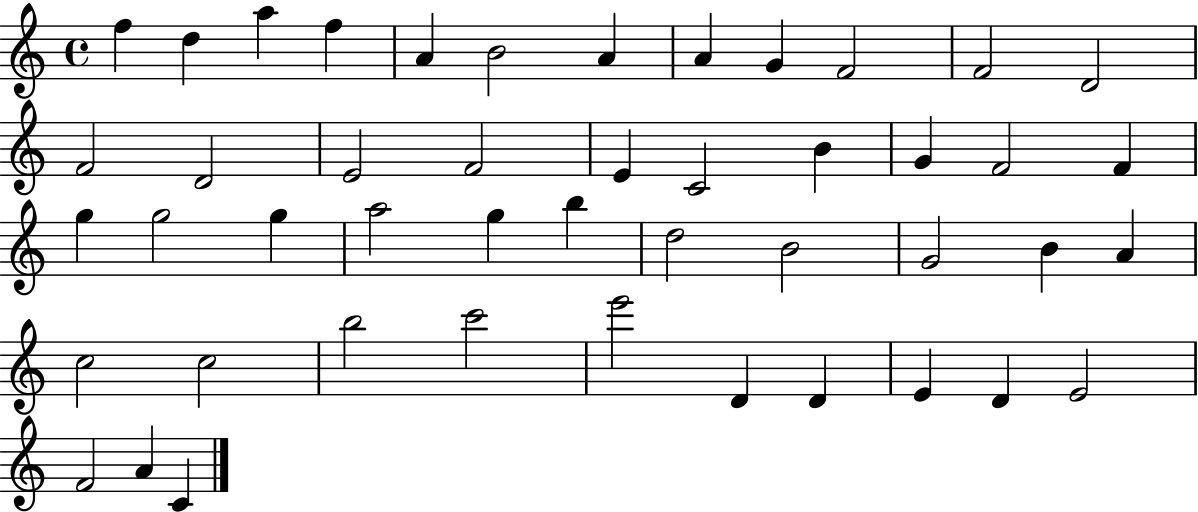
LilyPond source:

{
  \clef treble
  \time 4/4
  \defaultTimeSignature
  \key c \major
  f''4 d''4 a''4 f''4 | a'4 b'2 a'4 | a'4 g'4 f'2 | f'2 d'2 | \break f'2 d'2 | e'2 f'2 | e'4 c'2 b'4 | g'4 f'2 f'4 | \break g''4 g''2 g''4 | a''2 g''4 b''4 | d''2 b'2 | g'2 b'4 a'4 | \break c''2 c''2 | b''2 c'''2 | e'''2 d'4 d'4 | e'4 d'4 e'2 | \break f'2 a'4 c'4 | \bar "|."
}